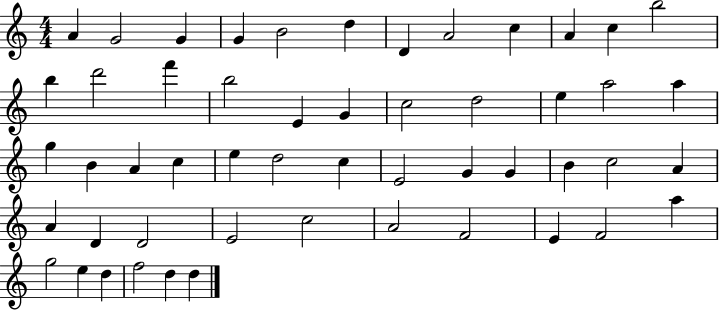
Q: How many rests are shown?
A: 0